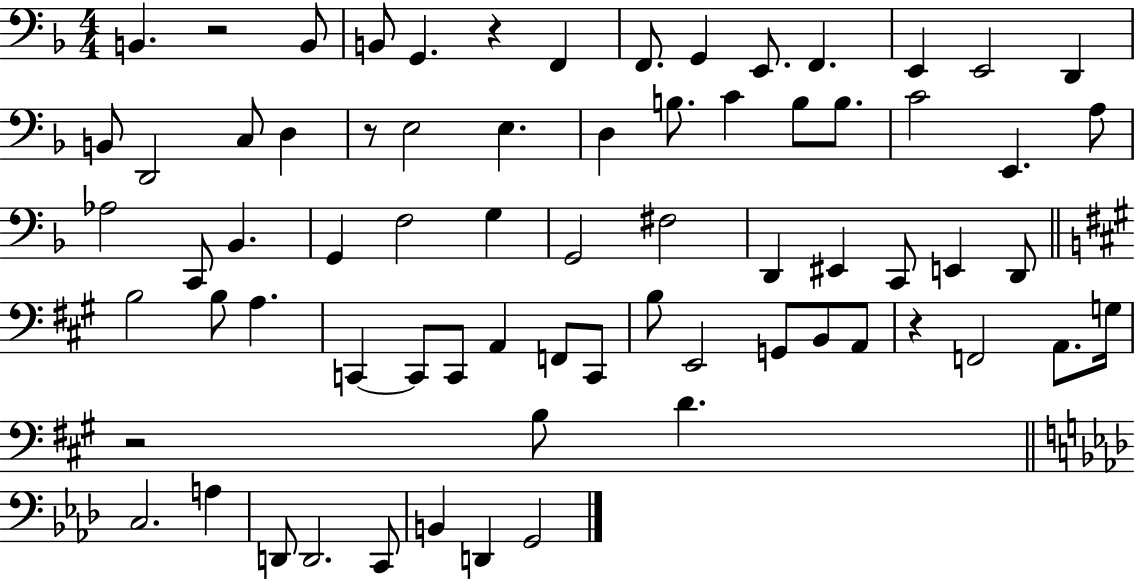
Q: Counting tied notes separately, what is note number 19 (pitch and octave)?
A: D3